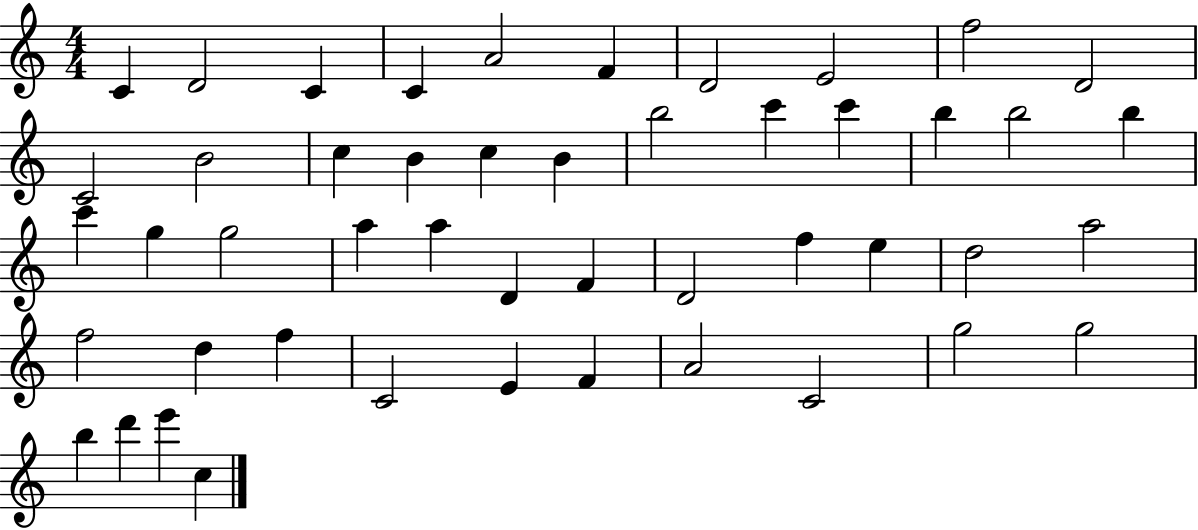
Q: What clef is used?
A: treble